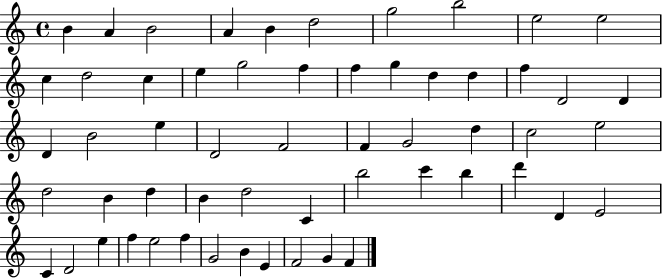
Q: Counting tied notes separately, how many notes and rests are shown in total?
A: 57